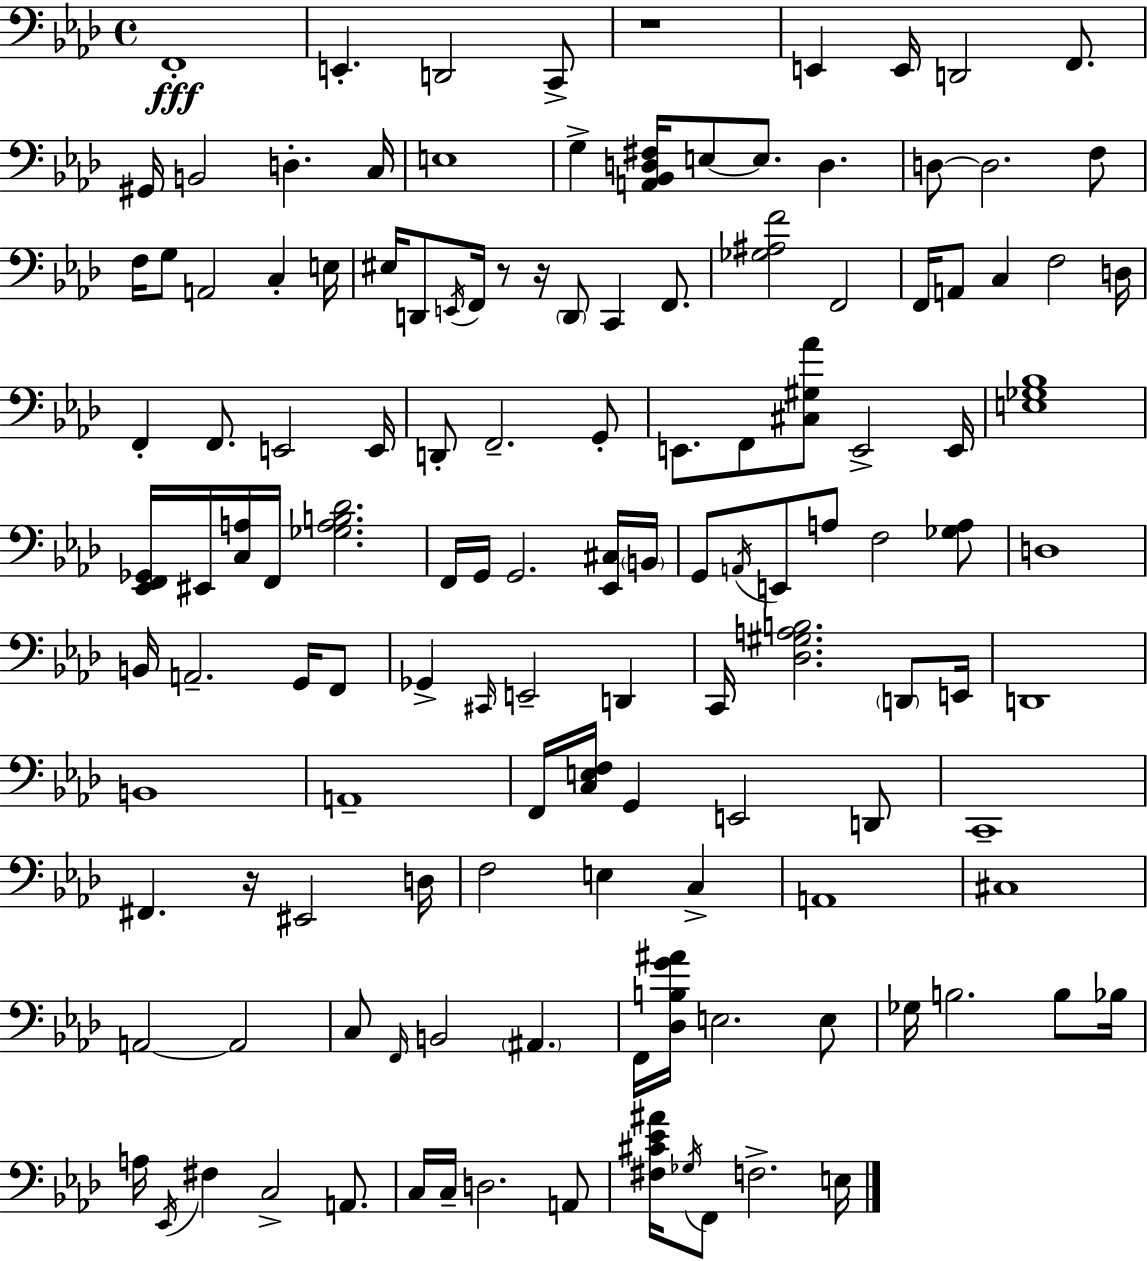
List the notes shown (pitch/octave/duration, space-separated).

F2/w E2/q. D2/h C2/e R/w E2/q E2/s D2/h F2/e. G#2/s B2/h D3/q. C3/s E3/w G3/q [A2,Bb2,D3,F#3]/s E3/e E3/e. D3/q. D3/e D3/h. F3/e F3/s G3/e A2/h C3/q E3/s E#3/s D2/e {E2/s} F2/s R/e R/s D2/e C2/q F2/e. [Gb3,A#3,F4]/h F2/h F2/s A2/e C3/q F3/h D3/s F2/q F2/e. E2/h E2/s D2/e F2/h. G2/e E2/e. F2/e [C#3,G#3,Ab4]/e E2/h E2/s [E3,Gb3,Bb3]/w [Eb2,F2,Gb2]/s E#2/s [C3,A3]/s F2/s [Gb3,A3,B3,Db4]/h. F2/s G2/s G2/h. [Eb2,C#3]/s B2/s G2/e {A2/s} E2/e A3/e F3/h [Gb3,A3]/e D3/w B2/s A2/h. G2/s F2/e Gb2/q {C#2/s} E2/h D2/q C2/s [Db3,G#3,A3,B3]/h. D2/e E2/s D2/w B2/w A2/w F2/s [C3,E3,F3]/s G2/q E2/h D2/e C2/w F#2/q. R/s E#2/h D3/s F3/h E3/q C3/q A2/w C#3/w A2/h A2/h C3/e {F2/s} B2/h A#2/q. F2/s [Db3,B3,G4,A#4]/s E3/h. E3/e Gb3/s B3/h. B3/e Bb3/s A3/s {Eb2/s} F#3/q C3/h A2/e. C3/s C3/s D3/h. A2/e [F#3,C#4,Eb4,A#4]/s {Gb3/s} F2/e F3/h. E3/s